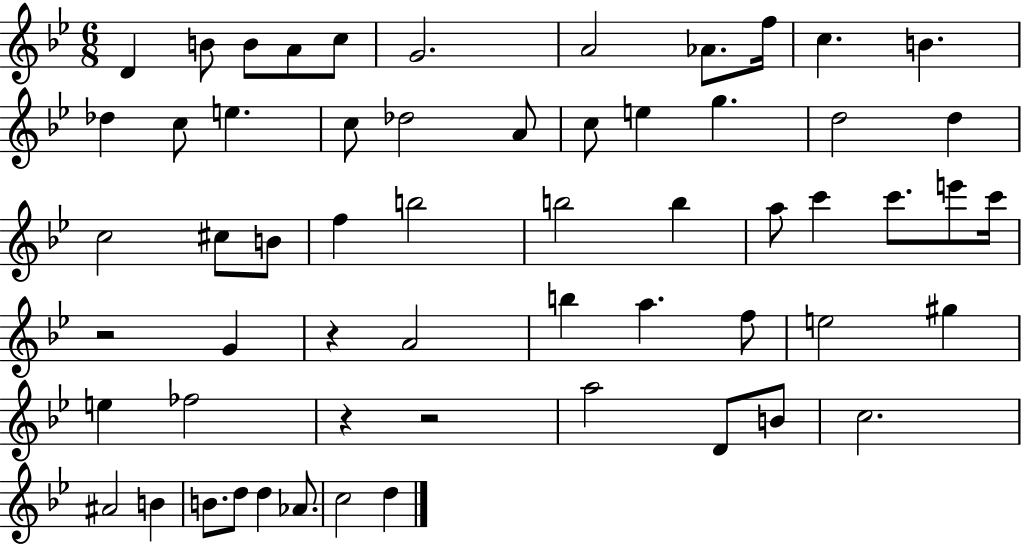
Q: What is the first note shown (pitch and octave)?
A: D4